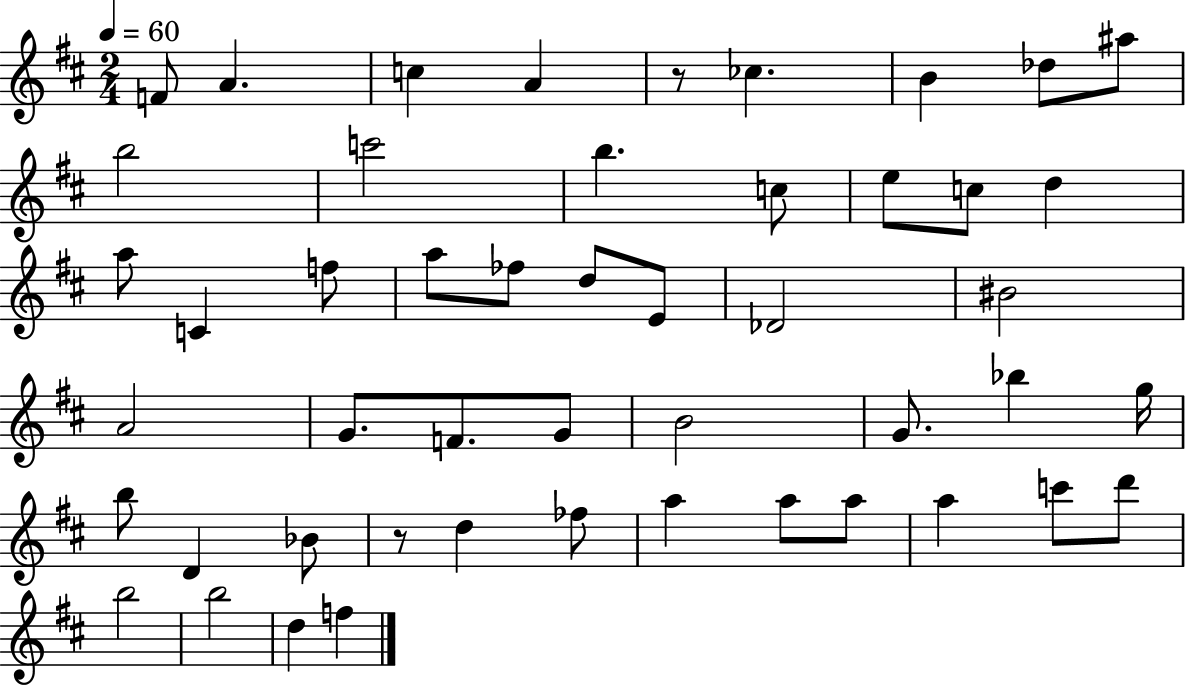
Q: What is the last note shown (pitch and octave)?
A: F5